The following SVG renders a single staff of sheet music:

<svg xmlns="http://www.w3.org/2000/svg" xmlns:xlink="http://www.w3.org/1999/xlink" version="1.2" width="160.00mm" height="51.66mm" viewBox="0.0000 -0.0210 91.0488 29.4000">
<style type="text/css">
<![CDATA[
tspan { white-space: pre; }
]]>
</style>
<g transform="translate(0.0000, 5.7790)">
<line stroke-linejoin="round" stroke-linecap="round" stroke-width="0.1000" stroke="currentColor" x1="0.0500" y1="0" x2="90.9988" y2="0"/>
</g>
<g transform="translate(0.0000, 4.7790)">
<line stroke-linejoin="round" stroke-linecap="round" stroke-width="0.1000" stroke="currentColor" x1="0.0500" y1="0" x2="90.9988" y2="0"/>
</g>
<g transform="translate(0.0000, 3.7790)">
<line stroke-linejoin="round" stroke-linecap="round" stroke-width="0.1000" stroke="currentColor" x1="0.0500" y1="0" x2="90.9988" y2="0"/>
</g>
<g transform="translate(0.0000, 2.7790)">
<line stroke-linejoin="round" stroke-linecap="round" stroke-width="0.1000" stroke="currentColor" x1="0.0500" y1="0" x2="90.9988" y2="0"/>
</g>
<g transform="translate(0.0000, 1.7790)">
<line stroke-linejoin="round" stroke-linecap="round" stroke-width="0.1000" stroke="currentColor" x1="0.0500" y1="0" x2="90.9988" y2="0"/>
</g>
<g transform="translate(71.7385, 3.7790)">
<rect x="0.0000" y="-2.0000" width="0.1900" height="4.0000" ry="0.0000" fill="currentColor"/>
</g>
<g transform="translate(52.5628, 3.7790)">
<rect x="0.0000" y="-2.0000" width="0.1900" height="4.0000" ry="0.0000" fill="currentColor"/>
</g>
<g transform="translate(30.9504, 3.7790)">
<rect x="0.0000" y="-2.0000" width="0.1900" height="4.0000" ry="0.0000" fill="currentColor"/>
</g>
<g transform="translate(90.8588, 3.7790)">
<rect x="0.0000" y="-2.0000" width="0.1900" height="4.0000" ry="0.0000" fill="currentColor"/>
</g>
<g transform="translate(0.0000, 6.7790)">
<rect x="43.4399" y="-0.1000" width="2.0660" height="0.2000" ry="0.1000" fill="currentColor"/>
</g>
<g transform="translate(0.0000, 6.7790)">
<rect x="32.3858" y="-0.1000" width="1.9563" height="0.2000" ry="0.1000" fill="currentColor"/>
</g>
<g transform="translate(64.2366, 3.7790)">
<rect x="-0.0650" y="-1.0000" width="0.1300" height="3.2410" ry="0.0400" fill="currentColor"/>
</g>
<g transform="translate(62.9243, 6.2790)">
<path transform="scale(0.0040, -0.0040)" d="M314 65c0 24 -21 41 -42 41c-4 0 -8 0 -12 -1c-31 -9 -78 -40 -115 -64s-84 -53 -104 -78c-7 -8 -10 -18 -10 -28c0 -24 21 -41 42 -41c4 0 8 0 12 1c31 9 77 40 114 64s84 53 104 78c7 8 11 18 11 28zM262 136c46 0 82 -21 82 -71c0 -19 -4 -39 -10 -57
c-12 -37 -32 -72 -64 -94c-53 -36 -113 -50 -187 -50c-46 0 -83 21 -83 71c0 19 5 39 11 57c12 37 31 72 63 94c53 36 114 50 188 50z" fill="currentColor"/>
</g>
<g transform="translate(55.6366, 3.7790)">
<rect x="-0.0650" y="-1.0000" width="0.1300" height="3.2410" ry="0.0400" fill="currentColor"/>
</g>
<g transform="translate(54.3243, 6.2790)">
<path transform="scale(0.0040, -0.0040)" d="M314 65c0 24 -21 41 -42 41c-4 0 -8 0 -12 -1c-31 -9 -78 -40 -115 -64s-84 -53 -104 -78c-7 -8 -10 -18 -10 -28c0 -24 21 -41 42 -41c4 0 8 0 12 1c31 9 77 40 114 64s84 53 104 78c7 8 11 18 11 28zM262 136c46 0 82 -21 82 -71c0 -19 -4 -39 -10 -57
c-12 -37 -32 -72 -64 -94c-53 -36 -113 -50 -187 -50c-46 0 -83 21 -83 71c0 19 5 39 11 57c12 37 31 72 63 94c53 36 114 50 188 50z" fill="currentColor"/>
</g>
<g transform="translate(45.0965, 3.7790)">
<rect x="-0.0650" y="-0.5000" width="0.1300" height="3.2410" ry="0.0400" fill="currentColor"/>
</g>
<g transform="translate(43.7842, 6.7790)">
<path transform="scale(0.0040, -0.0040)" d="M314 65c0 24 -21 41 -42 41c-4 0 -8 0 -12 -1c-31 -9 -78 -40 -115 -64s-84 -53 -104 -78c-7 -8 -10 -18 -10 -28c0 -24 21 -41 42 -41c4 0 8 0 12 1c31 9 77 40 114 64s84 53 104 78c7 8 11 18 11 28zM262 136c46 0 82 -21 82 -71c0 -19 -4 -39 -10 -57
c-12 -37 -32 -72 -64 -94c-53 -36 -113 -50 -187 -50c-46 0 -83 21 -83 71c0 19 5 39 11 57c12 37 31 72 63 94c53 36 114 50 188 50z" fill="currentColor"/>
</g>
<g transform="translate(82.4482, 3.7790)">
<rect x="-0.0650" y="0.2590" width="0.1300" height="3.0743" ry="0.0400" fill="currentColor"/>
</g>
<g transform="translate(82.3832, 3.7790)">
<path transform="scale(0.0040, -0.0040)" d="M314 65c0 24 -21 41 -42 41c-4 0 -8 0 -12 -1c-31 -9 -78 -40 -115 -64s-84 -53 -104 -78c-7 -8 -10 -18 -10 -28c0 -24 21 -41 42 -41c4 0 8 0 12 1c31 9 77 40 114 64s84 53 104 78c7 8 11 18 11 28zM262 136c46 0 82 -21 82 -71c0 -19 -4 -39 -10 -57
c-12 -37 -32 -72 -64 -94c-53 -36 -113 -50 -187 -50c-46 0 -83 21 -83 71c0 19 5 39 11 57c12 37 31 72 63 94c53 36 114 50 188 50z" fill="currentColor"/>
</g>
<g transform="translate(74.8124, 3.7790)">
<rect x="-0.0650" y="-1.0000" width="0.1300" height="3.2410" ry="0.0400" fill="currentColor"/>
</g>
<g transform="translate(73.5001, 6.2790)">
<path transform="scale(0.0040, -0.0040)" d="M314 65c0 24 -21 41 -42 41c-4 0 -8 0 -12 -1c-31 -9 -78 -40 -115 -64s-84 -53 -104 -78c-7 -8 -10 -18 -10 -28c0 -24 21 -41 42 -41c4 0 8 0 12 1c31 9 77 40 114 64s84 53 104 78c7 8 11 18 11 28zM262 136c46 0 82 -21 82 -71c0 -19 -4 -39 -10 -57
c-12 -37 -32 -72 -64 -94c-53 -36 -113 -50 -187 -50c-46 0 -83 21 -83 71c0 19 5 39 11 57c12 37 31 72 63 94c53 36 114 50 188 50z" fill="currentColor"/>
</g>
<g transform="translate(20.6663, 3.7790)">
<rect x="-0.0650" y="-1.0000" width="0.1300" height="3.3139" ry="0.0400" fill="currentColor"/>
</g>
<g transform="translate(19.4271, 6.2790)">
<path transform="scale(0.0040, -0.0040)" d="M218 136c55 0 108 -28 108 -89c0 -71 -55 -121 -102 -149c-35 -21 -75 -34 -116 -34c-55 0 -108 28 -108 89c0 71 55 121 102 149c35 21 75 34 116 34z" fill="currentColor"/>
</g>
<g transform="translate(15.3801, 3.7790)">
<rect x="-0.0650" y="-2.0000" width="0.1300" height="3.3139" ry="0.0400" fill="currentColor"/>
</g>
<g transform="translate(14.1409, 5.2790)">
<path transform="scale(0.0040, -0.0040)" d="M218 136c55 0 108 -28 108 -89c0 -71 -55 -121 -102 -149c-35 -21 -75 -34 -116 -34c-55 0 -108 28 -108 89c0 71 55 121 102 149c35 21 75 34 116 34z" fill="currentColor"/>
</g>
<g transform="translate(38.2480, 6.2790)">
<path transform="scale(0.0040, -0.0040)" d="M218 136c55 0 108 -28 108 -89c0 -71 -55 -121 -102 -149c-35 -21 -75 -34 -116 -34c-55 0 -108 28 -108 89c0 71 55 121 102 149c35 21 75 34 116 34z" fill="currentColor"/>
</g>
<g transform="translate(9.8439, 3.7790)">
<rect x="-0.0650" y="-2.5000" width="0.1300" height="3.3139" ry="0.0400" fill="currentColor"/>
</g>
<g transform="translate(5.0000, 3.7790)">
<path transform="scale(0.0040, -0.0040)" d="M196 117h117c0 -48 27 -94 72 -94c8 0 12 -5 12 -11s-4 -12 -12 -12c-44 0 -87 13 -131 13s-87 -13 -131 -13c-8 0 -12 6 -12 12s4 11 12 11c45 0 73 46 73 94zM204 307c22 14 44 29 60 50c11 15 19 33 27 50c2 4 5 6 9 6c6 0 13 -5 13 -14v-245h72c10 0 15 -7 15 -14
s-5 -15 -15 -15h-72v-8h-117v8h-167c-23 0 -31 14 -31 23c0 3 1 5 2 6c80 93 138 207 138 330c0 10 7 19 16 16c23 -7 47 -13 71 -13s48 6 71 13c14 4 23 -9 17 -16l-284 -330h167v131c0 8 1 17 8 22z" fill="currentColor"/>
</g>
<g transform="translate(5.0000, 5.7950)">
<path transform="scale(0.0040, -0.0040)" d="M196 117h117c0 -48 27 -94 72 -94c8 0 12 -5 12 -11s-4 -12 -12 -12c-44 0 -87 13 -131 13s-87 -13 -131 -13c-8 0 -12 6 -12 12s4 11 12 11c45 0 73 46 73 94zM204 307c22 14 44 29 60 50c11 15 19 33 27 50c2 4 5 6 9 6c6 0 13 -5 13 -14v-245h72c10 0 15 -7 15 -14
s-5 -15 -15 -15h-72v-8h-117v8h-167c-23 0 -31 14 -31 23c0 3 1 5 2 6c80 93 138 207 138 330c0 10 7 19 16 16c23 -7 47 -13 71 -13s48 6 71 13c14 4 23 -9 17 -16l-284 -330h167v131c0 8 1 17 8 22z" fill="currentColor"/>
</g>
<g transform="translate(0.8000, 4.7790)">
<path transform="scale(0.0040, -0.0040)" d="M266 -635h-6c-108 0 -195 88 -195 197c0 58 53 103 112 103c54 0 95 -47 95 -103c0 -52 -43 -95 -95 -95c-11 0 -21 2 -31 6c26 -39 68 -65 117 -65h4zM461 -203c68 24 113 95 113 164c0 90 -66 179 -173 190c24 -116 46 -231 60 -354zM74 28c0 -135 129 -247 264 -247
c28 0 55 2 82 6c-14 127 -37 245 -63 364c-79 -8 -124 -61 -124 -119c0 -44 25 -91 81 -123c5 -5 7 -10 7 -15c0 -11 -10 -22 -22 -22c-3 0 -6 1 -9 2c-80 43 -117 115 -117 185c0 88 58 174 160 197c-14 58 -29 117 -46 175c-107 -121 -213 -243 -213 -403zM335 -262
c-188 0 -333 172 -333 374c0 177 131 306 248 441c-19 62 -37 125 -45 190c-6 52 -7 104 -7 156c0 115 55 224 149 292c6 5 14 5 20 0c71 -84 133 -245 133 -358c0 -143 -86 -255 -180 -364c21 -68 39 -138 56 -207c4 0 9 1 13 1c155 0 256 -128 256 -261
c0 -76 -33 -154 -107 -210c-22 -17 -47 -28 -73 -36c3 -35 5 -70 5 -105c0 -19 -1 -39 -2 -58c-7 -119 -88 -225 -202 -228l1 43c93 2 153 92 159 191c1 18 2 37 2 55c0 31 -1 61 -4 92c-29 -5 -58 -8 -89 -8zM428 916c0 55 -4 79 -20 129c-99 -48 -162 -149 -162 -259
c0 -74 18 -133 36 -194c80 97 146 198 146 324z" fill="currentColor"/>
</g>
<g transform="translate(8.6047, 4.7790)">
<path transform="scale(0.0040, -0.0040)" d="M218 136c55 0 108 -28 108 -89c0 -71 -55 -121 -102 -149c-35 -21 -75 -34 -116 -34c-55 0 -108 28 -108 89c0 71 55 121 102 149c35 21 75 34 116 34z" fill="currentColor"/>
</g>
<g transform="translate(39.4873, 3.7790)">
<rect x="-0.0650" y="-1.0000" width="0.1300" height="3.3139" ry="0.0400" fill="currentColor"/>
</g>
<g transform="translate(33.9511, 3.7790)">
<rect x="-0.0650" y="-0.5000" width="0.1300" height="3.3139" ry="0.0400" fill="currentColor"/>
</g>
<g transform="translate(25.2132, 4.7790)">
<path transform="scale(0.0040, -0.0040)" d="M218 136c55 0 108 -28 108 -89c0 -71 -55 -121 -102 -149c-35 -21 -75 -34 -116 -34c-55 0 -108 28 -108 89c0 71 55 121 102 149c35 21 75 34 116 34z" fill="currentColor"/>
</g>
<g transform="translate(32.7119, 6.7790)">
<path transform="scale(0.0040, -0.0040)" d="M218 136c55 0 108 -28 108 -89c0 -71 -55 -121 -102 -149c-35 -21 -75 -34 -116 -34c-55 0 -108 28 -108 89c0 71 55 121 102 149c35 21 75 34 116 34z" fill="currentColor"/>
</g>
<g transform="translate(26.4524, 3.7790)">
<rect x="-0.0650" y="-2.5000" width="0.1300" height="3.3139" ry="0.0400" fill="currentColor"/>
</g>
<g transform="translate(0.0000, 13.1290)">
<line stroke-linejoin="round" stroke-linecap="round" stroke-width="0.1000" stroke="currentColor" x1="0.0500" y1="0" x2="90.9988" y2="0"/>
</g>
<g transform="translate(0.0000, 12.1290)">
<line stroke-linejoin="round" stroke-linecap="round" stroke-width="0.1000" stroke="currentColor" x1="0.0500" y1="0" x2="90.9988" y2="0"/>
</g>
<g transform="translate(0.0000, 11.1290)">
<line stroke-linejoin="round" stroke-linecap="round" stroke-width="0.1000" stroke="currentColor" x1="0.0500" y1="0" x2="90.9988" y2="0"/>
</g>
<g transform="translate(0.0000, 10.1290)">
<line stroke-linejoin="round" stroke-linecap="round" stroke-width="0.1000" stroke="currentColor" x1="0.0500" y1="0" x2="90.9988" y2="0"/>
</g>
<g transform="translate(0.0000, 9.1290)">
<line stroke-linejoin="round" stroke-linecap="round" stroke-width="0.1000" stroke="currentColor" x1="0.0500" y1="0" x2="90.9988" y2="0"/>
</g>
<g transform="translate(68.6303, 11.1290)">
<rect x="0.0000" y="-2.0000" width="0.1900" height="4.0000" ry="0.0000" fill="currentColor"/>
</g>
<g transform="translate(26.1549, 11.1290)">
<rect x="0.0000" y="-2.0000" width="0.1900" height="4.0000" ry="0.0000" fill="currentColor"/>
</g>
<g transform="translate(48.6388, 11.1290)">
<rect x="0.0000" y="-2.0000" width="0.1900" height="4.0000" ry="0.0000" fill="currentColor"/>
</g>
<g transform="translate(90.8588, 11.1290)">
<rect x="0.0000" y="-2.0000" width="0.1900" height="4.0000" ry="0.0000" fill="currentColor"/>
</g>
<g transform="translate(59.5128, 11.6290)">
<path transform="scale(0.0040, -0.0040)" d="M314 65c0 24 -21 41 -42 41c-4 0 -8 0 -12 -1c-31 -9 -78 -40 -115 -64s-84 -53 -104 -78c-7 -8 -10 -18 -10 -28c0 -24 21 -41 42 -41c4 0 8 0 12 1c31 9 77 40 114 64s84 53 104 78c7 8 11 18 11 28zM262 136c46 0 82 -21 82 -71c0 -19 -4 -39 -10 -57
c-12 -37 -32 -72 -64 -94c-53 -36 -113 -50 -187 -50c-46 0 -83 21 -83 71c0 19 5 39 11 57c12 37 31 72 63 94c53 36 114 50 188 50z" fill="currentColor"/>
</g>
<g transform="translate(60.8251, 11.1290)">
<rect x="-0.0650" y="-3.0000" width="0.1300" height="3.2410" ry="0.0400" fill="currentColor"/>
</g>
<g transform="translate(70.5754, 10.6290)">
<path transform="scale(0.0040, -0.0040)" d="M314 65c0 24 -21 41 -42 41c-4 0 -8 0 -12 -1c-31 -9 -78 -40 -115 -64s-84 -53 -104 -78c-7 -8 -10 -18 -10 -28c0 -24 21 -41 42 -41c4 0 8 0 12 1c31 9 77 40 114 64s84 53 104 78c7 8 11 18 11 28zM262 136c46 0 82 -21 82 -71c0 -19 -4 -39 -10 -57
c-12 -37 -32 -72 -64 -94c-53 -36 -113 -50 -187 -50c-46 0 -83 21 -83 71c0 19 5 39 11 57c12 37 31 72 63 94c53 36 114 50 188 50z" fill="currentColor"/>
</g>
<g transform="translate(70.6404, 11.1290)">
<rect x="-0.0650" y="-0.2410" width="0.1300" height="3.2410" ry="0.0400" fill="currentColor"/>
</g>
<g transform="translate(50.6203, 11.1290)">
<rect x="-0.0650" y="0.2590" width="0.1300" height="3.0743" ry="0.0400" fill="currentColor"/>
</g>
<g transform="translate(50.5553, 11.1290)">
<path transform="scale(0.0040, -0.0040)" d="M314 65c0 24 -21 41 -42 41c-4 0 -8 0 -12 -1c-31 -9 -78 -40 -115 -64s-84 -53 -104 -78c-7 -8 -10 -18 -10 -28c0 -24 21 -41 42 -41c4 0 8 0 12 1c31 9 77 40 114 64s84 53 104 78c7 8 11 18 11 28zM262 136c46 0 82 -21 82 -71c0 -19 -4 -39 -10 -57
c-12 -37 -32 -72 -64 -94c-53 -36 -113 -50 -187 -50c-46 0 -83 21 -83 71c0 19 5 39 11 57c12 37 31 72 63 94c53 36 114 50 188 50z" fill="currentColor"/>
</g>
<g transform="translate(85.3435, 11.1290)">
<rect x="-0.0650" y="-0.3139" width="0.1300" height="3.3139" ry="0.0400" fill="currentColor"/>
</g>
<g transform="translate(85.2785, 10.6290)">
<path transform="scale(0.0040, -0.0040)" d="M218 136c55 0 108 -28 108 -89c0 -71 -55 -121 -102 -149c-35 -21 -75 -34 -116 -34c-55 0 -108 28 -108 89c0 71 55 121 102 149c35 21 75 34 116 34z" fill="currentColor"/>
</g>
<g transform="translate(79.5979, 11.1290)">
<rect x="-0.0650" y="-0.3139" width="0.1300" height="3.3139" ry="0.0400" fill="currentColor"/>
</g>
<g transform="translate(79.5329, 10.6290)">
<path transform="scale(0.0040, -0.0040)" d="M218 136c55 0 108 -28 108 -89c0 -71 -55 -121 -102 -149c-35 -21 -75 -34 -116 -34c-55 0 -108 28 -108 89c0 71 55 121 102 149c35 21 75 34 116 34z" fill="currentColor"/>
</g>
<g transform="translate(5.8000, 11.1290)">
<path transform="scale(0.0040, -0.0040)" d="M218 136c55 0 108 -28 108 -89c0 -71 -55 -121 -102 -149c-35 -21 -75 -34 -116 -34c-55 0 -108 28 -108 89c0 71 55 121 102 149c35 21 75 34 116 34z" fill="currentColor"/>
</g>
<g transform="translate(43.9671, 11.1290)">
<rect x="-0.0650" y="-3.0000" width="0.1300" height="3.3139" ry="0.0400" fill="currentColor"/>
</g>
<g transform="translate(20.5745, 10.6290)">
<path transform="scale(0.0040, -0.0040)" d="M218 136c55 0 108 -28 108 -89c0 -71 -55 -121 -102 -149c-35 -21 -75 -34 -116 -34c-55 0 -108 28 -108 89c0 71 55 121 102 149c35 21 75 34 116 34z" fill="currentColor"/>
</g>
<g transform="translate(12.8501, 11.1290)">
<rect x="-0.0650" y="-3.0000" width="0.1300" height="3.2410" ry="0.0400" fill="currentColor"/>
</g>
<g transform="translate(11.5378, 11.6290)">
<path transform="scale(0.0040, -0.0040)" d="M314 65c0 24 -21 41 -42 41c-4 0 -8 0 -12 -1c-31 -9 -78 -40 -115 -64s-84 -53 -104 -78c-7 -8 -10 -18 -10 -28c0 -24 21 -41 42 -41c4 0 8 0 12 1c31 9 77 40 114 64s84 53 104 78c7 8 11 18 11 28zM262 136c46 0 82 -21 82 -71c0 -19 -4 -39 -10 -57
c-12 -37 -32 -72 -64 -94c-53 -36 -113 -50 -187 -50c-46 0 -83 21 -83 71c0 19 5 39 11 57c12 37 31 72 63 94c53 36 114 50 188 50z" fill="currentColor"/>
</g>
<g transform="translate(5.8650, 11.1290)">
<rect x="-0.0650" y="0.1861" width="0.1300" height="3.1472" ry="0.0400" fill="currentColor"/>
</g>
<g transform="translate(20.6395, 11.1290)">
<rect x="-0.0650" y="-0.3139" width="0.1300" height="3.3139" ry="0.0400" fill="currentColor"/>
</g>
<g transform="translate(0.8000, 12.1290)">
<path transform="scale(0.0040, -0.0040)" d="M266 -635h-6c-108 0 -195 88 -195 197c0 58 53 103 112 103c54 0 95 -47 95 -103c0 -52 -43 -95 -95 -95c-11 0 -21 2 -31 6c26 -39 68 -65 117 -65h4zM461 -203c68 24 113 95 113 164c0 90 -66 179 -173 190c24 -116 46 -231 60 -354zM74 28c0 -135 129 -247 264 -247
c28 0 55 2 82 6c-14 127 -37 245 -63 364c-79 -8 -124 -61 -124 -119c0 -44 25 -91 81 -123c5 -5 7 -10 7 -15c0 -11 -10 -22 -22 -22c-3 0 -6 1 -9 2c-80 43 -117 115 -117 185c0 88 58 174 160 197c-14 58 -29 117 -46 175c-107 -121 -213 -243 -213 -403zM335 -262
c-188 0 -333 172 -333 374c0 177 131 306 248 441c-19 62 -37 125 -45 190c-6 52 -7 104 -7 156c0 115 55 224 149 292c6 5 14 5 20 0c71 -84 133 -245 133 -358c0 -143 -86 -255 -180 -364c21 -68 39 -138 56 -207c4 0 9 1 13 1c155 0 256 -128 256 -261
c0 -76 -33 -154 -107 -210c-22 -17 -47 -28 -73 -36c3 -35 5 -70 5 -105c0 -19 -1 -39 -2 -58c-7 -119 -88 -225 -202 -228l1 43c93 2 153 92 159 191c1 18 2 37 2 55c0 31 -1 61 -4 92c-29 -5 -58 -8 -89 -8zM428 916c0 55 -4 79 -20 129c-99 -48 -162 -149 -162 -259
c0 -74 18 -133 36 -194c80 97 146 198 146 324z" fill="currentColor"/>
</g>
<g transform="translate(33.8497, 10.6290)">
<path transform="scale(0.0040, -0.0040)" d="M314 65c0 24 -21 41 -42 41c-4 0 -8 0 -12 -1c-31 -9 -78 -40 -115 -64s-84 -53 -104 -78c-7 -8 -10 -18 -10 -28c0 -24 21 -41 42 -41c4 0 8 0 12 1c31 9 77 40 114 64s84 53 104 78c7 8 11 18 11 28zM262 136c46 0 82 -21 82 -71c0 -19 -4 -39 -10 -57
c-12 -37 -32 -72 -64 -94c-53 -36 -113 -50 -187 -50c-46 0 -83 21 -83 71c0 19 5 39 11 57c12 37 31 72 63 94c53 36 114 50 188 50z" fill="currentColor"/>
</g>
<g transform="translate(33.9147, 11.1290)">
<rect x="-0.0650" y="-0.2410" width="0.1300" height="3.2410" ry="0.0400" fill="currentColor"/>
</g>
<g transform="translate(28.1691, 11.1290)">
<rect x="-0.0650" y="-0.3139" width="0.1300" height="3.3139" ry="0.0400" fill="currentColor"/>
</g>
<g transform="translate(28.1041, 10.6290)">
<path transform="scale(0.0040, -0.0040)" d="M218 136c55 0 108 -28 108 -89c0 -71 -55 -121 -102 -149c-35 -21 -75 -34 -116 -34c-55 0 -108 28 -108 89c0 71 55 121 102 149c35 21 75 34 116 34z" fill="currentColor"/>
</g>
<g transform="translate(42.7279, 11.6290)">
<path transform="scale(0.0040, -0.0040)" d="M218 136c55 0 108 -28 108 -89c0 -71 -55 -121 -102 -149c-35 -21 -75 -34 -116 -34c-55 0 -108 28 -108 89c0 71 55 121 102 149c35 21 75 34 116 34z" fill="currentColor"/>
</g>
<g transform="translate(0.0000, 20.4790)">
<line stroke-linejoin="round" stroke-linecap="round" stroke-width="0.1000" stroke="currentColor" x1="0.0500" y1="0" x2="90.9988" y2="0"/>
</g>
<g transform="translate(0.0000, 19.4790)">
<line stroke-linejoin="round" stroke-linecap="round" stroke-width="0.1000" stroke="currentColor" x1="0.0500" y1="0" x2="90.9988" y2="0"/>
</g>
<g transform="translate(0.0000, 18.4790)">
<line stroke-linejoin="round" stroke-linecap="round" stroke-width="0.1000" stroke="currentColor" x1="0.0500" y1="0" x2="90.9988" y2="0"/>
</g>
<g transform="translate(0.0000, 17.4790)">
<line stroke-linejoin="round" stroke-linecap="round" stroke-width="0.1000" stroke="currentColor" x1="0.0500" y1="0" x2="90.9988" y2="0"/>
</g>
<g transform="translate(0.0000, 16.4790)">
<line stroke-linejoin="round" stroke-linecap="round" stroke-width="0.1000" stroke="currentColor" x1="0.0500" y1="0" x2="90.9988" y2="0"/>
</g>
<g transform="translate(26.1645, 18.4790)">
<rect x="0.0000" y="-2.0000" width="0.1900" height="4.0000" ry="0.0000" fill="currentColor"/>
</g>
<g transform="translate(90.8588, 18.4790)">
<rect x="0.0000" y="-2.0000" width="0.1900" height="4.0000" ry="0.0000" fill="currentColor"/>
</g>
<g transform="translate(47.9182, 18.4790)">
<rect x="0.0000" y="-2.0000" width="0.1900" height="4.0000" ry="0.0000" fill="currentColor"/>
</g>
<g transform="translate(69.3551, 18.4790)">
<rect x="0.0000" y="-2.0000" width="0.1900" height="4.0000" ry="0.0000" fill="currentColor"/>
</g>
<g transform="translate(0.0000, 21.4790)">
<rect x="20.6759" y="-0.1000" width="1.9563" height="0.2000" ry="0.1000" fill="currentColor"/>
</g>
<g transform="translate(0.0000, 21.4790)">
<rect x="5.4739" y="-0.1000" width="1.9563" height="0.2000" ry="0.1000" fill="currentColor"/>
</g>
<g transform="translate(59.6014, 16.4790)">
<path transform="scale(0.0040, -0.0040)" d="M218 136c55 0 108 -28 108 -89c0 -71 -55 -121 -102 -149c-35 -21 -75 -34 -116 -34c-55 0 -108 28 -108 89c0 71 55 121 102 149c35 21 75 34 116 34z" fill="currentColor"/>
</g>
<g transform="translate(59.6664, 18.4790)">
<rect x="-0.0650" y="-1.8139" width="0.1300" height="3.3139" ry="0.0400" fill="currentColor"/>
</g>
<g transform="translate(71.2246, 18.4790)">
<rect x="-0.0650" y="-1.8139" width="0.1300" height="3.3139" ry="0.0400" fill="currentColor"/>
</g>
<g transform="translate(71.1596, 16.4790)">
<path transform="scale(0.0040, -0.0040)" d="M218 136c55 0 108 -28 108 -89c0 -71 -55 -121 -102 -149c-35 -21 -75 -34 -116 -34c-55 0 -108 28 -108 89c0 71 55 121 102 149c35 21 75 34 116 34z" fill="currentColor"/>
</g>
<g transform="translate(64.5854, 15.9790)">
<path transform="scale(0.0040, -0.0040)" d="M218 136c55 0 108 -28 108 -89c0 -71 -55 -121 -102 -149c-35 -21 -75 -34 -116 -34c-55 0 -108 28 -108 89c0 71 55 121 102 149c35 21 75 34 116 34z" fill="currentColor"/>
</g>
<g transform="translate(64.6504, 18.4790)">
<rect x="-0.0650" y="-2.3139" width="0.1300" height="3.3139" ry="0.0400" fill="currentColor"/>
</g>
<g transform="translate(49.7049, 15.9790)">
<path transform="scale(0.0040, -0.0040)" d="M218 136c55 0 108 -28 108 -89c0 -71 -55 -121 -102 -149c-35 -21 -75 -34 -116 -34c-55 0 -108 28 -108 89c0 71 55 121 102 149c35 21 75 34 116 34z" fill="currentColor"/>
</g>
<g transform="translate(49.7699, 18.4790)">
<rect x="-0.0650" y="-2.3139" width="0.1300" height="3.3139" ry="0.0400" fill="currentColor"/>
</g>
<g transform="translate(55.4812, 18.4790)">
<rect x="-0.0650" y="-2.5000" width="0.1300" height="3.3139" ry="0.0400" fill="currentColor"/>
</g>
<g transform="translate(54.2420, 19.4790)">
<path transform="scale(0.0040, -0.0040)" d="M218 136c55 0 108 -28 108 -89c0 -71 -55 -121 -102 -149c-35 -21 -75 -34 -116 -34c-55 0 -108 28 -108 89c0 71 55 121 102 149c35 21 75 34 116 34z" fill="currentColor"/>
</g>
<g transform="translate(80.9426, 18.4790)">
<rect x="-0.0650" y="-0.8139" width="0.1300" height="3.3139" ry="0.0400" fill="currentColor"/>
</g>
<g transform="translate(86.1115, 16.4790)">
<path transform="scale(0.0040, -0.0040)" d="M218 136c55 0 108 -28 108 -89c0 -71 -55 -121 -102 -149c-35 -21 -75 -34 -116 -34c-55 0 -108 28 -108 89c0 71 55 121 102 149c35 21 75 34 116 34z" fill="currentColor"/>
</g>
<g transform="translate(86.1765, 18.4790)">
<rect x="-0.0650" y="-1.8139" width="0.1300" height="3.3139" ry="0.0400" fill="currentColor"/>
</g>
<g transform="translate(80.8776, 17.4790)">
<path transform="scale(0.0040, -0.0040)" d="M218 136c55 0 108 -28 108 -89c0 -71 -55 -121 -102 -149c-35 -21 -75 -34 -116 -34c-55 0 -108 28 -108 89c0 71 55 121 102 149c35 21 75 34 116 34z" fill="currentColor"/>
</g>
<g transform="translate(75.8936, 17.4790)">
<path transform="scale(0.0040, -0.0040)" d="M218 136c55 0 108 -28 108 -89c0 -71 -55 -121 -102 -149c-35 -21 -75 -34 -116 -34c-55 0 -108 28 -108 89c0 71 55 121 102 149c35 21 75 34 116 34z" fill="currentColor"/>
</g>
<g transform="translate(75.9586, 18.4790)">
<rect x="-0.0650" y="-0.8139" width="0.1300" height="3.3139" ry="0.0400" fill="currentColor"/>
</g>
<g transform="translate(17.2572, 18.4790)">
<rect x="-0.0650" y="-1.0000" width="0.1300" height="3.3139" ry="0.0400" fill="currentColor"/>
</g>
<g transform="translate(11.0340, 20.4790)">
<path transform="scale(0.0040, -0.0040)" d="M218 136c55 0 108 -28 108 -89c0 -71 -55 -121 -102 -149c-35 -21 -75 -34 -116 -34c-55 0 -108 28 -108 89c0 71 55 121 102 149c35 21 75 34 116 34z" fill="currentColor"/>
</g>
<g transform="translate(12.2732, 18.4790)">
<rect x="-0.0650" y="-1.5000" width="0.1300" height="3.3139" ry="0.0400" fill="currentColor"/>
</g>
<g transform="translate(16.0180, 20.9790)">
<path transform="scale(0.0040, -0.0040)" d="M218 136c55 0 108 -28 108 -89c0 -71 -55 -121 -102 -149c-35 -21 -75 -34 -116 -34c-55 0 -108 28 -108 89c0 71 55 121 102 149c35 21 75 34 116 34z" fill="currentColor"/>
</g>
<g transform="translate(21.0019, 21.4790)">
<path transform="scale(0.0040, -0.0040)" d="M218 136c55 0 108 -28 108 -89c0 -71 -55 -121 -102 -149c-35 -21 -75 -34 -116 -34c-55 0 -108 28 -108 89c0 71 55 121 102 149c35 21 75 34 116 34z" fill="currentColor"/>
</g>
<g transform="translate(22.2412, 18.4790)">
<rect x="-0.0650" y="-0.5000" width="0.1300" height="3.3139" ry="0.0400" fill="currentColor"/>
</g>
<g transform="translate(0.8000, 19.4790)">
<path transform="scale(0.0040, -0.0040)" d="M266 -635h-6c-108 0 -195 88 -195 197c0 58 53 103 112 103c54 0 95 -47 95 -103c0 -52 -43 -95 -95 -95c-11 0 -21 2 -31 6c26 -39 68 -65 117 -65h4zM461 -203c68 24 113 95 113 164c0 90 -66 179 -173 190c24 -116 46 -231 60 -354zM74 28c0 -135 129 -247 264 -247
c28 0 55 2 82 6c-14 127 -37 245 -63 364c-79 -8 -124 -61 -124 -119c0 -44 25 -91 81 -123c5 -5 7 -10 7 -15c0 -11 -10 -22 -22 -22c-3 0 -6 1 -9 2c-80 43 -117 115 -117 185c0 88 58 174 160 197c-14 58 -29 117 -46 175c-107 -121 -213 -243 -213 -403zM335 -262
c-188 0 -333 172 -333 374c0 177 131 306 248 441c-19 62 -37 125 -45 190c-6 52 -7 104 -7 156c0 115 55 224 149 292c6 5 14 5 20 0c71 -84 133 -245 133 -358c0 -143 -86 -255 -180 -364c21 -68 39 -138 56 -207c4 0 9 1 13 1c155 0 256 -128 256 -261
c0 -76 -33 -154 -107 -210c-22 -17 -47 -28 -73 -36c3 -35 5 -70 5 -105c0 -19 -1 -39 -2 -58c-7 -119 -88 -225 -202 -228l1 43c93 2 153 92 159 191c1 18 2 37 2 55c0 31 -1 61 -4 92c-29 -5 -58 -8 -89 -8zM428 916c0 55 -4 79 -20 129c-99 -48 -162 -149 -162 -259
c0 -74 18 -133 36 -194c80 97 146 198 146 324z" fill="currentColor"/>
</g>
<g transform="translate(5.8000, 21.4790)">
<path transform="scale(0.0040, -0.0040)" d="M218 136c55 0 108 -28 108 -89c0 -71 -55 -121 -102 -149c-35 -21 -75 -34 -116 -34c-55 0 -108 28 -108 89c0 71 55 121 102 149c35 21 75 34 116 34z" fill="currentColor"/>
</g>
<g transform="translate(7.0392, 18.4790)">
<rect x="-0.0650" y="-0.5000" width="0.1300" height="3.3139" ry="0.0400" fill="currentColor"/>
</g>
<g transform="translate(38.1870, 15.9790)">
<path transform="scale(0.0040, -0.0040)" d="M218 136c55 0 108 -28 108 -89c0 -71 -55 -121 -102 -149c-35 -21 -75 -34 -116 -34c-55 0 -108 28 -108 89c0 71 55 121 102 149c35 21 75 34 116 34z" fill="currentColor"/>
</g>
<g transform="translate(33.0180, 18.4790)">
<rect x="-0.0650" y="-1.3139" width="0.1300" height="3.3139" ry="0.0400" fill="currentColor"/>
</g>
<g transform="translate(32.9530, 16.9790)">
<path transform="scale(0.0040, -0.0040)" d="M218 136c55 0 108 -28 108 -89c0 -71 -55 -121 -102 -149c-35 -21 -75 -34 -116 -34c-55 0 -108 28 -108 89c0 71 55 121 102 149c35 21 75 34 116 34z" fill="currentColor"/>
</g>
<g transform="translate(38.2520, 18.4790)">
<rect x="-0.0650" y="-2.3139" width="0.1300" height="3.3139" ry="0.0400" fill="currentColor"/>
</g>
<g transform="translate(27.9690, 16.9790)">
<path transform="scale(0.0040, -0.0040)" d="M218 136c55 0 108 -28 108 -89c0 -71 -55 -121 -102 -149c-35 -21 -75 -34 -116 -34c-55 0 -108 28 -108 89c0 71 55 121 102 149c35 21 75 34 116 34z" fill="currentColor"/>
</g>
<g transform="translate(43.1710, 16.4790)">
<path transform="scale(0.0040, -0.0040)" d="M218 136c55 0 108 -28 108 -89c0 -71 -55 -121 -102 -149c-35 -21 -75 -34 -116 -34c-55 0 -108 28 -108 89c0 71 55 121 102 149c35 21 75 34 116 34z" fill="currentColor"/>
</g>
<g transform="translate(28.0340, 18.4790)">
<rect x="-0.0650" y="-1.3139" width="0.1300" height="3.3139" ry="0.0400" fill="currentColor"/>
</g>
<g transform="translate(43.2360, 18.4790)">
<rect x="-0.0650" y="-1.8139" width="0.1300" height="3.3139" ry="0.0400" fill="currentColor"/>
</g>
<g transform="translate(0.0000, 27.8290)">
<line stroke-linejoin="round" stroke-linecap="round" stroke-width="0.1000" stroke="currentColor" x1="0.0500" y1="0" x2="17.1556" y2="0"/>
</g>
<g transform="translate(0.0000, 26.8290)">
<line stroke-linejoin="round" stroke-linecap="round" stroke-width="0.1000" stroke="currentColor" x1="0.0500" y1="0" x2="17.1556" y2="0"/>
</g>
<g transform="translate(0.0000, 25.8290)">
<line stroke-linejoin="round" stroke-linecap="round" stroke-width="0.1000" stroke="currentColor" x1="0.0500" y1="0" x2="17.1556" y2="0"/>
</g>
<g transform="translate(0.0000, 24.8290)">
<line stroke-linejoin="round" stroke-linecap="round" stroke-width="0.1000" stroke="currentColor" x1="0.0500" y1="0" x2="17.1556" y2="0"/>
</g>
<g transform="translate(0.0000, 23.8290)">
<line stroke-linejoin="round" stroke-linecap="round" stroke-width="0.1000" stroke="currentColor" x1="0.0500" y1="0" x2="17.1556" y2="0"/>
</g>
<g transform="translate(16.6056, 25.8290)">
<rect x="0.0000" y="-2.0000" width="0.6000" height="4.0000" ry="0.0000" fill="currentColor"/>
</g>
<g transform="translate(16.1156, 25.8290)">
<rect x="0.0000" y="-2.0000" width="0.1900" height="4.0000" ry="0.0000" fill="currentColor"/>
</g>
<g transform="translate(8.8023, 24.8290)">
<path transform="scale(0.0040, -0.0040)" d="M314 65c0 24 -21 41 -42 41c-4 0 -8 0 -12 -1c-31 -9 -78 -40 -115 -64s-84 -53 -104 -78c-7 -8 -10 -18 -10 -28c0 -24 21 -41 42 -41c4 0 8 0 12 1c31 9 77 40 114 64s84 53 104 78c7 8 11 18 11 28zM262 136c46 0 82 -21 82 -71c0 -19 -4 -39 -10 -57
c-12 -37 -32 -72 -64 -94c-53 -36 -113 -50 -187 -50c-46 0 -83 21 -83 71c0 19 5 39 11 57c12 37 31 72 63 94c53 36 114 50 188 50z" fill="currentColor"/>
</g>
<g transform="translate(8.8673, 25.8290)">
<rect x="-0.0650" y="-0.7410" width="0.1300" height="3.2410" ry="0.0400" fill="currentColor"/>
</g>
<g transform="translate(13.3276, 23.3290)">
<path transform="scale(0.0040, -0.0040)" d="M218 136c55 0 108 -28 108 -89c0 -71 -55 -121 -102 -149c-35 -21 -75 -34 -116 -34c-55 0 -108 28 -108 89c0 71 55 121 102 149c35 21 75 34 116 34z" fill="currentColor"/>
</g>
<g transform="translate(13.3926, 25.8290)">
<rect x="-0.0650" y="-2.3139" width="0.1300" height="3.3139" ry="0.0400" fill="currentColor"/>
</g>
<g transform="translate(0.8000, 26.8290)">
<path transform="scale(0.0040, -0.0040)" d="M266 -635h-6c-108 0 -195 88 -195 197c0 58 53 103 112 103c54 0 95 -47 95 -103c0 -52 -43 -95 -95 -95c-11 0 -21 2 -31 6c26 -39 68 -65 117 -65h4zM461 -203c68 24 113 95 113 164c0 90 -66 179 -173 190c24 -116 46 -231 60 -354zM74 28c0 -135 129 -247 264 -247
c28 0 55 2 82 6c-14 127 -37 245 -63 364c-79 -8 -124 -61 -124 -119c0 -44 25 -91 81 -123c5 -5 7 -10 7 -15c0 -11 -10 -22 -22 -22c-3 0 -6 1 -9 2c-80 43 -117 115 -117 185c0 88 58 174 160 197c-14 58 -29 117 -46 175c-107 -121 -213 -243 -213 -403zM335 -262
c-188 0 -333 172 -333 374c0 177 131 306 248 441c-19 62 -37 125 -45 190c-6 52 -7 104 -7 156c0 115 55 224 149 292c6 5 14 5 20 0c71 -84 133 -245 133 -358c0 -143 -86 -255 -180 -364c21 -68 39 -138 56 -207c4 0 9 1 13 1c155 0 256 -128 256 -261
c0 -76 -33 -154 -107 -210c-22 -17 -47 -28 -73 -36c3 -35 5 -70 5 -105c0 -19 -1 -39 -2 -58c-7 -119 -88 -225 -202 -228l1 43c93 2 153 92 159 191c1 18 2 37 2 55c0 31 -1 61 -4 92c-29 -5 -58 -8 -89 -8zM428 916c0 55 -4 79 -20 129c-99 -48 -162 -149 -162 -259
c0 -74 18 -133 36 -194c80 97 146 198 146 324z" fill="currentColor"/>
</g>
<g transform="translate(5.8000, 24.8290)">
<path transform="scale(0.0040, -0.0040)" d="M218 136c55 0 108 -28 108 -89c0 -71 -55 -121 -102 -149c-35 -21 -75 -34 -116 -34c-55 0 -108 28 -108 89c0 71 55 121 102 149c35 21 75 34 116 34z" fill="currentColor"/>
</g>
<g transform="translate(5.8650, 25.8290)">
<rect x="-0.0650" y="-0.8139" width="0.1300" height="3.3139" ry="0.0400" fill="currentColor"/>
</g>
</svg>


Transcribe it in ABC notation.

X:1
T:
M:4/4
L:1/8
K:C
G2 F2 D2 G2 | C2 D2 C4 | D4 D4 | D4 B4 |
B2 A4 c2 | c2 c4 A2 | B4 A4 | c4 c2 c2 |
C2 E2 D2 C2 | e2 e2 g2 f2 | g2 G2 f2 g2 | f2 d2 d2 f2 |
d2 d4 g2 |]